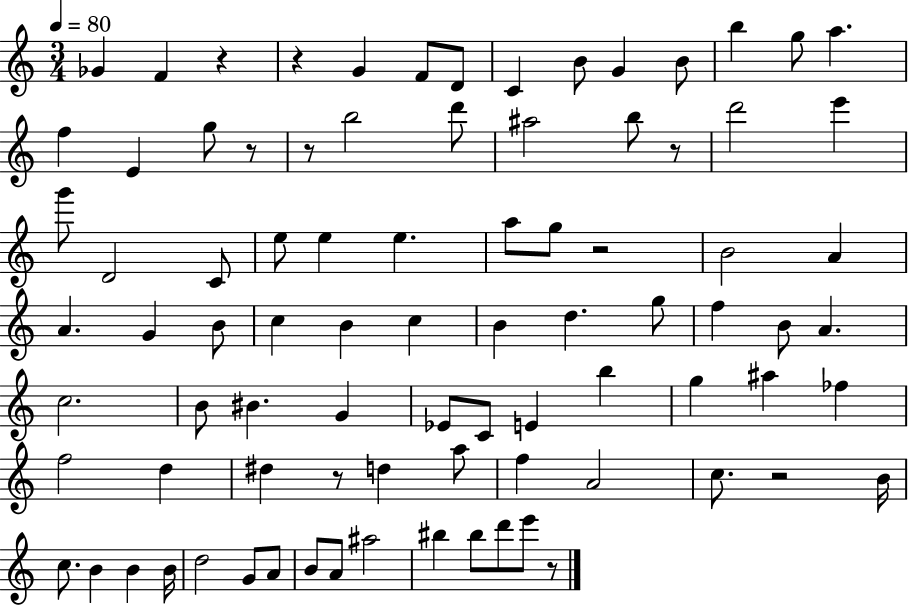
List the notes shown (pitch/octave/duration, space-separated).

Gb4/q F4/q R/q R/q G4/q F4/e D4/e C4/q B4/e G4/q B4/e B5/q G5/e A5/q. F5/q E4/q G5/e R/e R/e B5/h D6/e A#5/h B5/e R/e D6/h E6/q G6/e D4/h C4/e E5/e E5/q E5/q. A5/e G5/e R/h B4/h A4/q A4/q. G4/q B4/e C5/q B4/q C5/q B4/q D5/q. G5/e F5/q B4/e A4/q. C5/h. B4/e B#4/q. G4/q Eb4/e C4/e E4/q B5/q G5/q A#5/q Fb5/q F5/h D5/q D#5/q R/e D5/q A5/e F5/q A4/h C5/e. R/h B4/s C5/e. B4/q B4/q B4/s D5/h G4/e A4/e B4/e A4/e A#5/h B#5/q B#5/e D6/e E6/e R/e